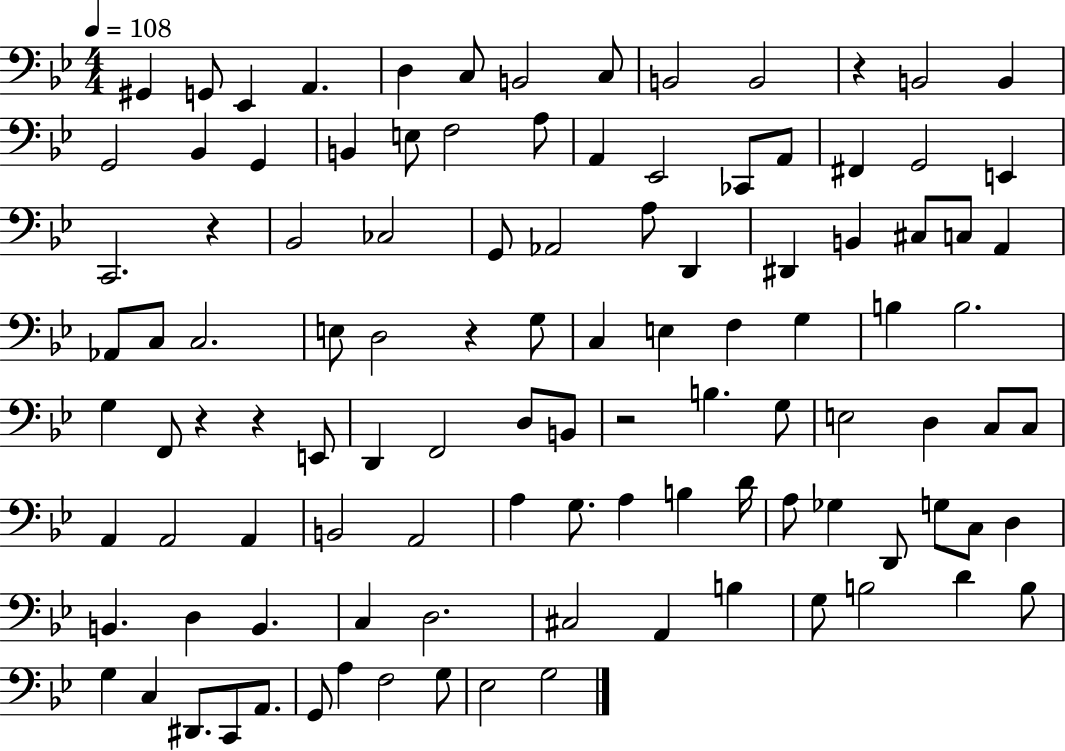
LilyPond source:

{
  \clef bass
  \numericTimeSignature
  \time 4/4
  \key bes \major
  \tempo 4 = 108
  gis,4 g,8 ees,4 a,4. | d4 c8 b,2 c8 | b,2 b,2 | r4 b,2 b,4 | \break g,2 bes,4 g,4 | b,4 e8 f2 a8 | a,4 ees,2 ces,8 a,8 | fis,4 g,2 e,4 | \break c,2. r4 | bes,2 ces2 | g,8 aes,2 a8 d,4 | dis,4 b,4 cis8 c8 a,4 | \break aes,8 c8 c2. | e8 d2 r4 g8 | c4 e4 f4 g4 | b4 b2. | \break g4 f,8 r4 r4 e,8 | d,4 f,2 d8 b,8 | r2 b4. g8 | e2 d4 c8 c8 | \break a,4 a,2 a,4 | b,2 a,2 | a4 g8. a4 b4 d'16 | a8 ges4 d,8 g8 c8 d4 | \break b,4. d4 b,4. | c4 d2. | cis2 a,4 b4 | g8 b2 d'4 b8 | \break g4 c4 dis,8. c,8 a,8. | g,8 a4 f2 g8 | ees2 g2 | \bar "|."
}